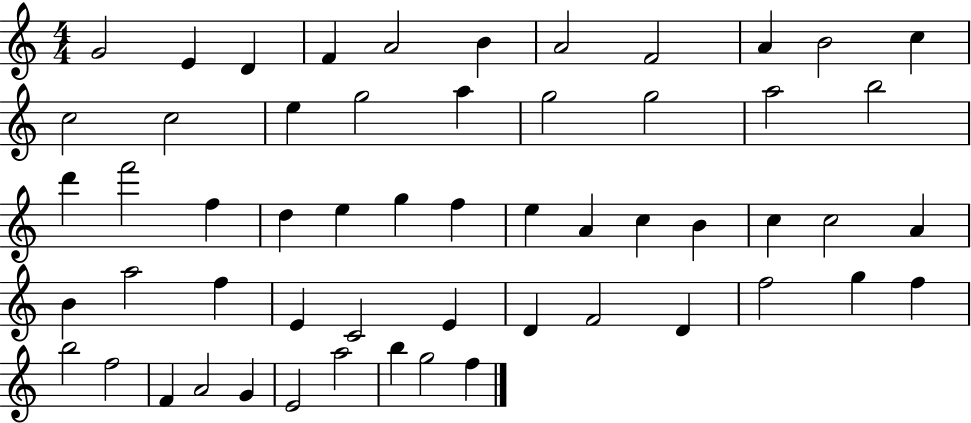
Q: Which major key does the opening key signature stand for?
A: C major